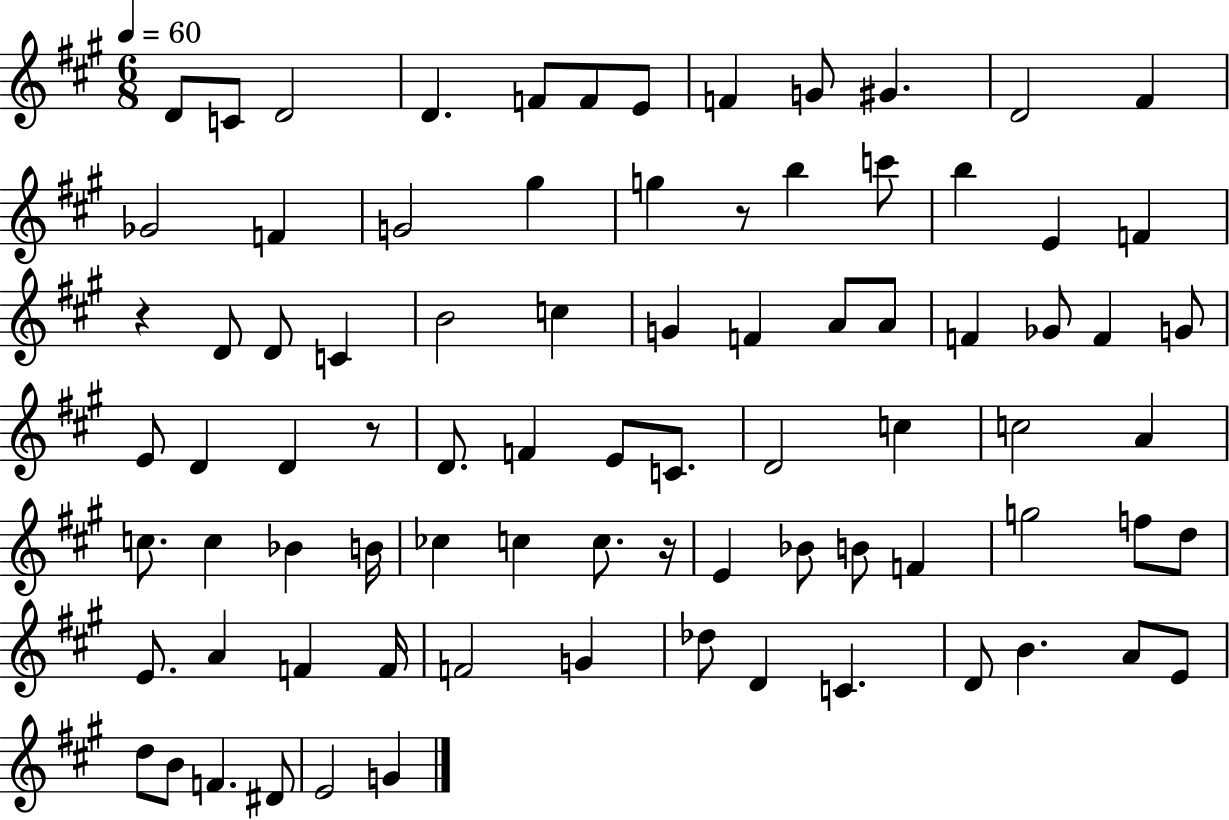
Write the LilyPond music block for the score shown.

{
  \clef treble
  \numericTimeSignature
  \time 6/8
  \key a \major
  \tempo 4 = 60
  d'8 c'8 d'2 | d'4. f'8 f'8 e'8 | f'4 g'8 gis'4. | d'2 fis'4 | \break ges'2 f'4 | g'2 gis''4 | g''4 r8 b''4 c'''8 | b''4 e'4 f'4 | \break r4 d'8 d'8 c'4 | b'2 c''4 | g'4 f'4 a'8 a'8 | f'4 ges'8 f'4 g'8 | \break e'8 d'4 d'4 r8 | d'8. f'4 e'8 c'8. | d'2 c''4 | c''2 a'4 | \break c''8. c''4 bes'4 b'16 | ces''4 c''4 c''8. r16 | e'4 bes'8 b'8 f'4 | g''2 f''8 d''8 | \break e'8. a'4 f'4 f'16 | f'2 g'4 | des''8 d'4 c'4. | d'8 b'4. a'8 e'8 | \break d''8 b'8 f'4. dis'8 | e'2 g'4 | \bar "|."
}